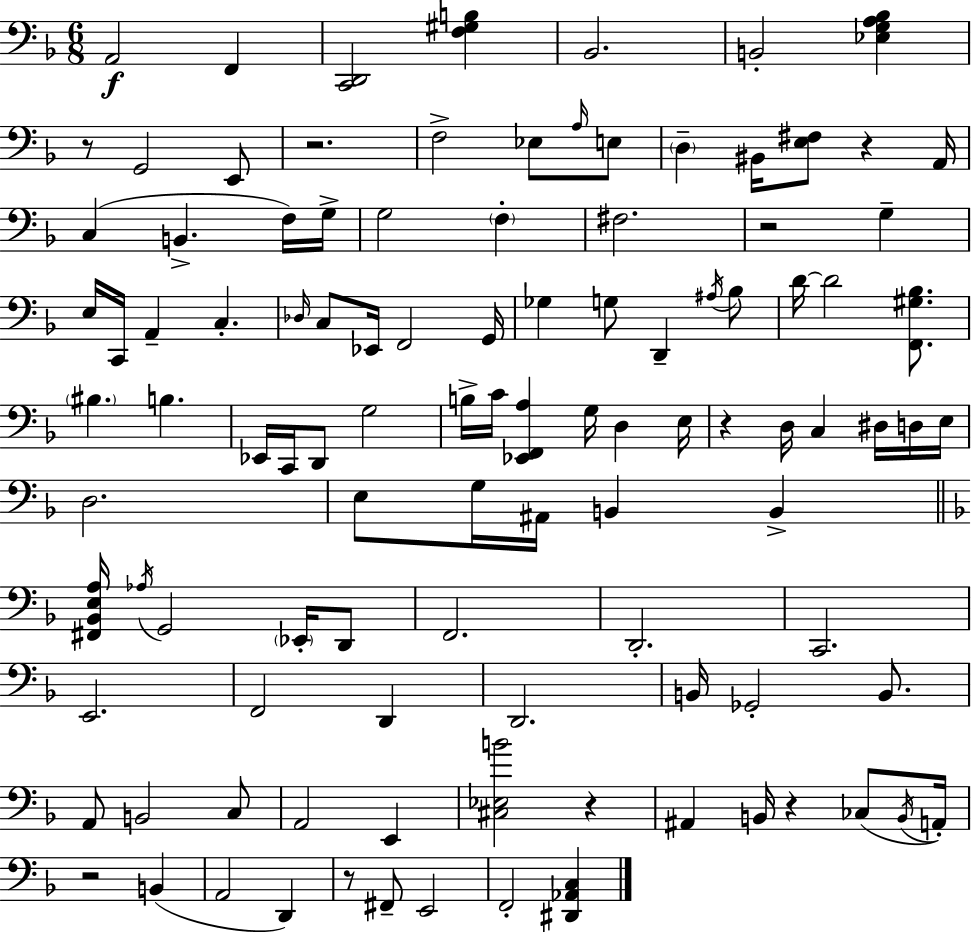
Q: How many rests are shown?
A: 9